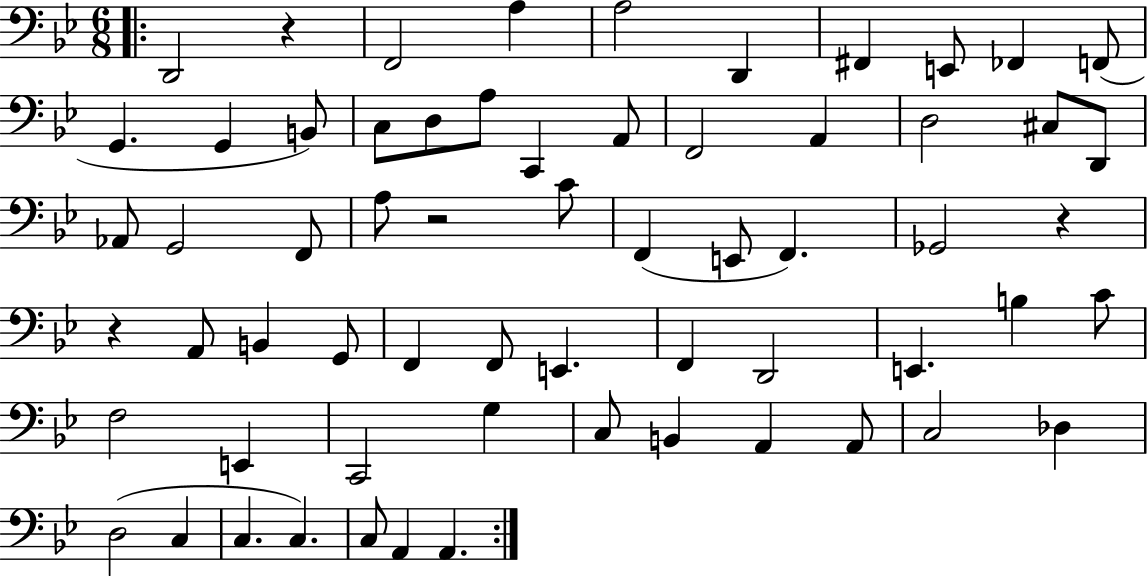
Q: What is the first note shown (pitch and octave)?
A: D2